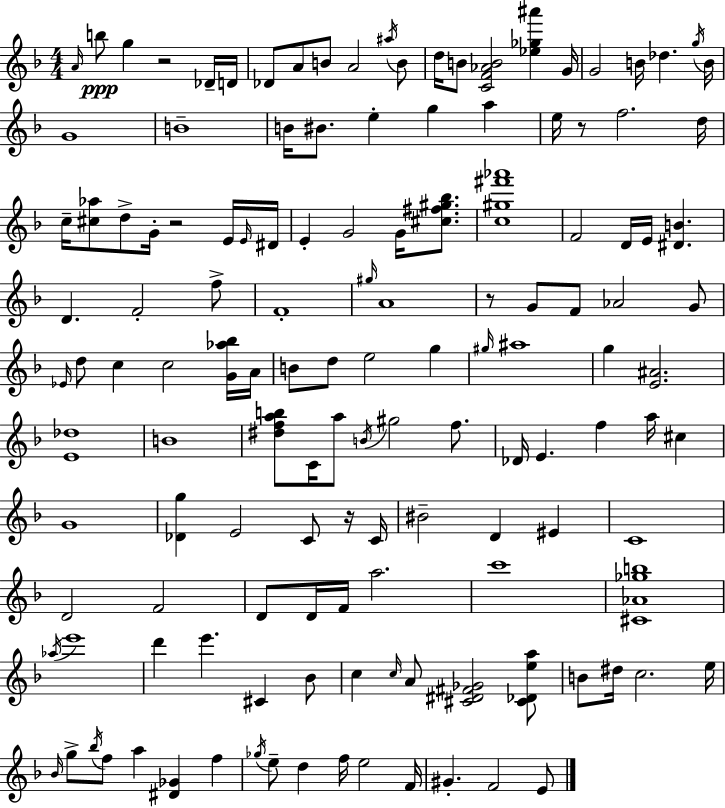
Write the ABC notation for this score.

X:1
T:
M:4/4
L:1/8
K:Dm
{A/2} !ppp!=b g2 z4 !tenuto!_D/2 =D/2 | _D A =B A4 {/^a/2} =B | d/2 =B [CF_A=B]4 [_e_g^a']2 =G/2 | G4 =B/2 _d3 {/g/2} =B/2 |
G8 | !tenuto!=B8 | =B/2 ^B3/2 .e2 g2 a2 | e/2 z f6 d/2 |
!tenuto!c/2 [^c_a] !accent!d .G/2 z4 E/2 {E/2} ^D/2 | .E2 G4 G/2 [^c^f^gb]3/2 | [c^g^f'_a']8 | F4 D/2 E/2 [^D=B]3 |
D3 .F4 !accent!f | .F8 | {^g/2} A8 | z G F _A4 G |
{_E/2} d c2 c4 [G_ab]/2 =A/2 | =B d e4 g2 | {^g/2} ^a8 | g2 [E^A]6 |
[E_d]8 | =B8 | [^dfa=b] C/2 a {/=B/2} ^g4 f3/2 | _D/2 E3 f2 a/2 ^c2 |
G8 | [_Dg]2 E4 C z/2 C/2 | !tenuto!^B4 D2 ^E2 | C8 |
D4 F4 | D D/2 F/2 a6 | c'8 | [^C_A_g=b]8 |
{/_a/2} e'8 | d'2 e'3 ^C2 B | c2 {c/2} A [^C^D^F_G]4 [^C_Dea] | =B ^d/2 c6 e/2 |
{B/2} !accent!g {/b/2} f a2 [^D_G]2 f2 | {/_g/2} !tenuto!e d2 f/2 e4 F/2 | .^G3 F4 E |]